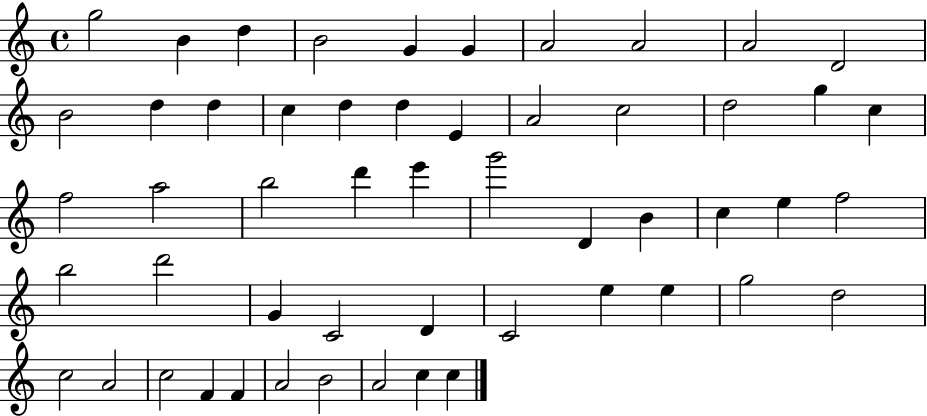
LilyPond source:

{
  \clef treble
  \time 4/4
  \defaultTimeSignature
  \key c \major
  g''2 b'4 d''4 | b'2 g'4 g'4 | a'2 a'2 | a'2 d'2 | \break b'2 d''4 d''4 | c''4 d''4 d''4 e'4 | a'2 c''2 | d''2 g''4 c''4 | \break f''2 a''2 | b''2 d'''4 e'''4 | g'''2 d'4 b'4 | c''4 e''4 f''2 | \break b''2 d'''2 | g'4 c'2 d'4 | c'2 e''4 e''4 | g''2 d''2 | \break c''2 a'2 | c''2 f'4 f'4 | a'2 b'2 | a'2 c''4 c''4 | \break \bar "|."
}